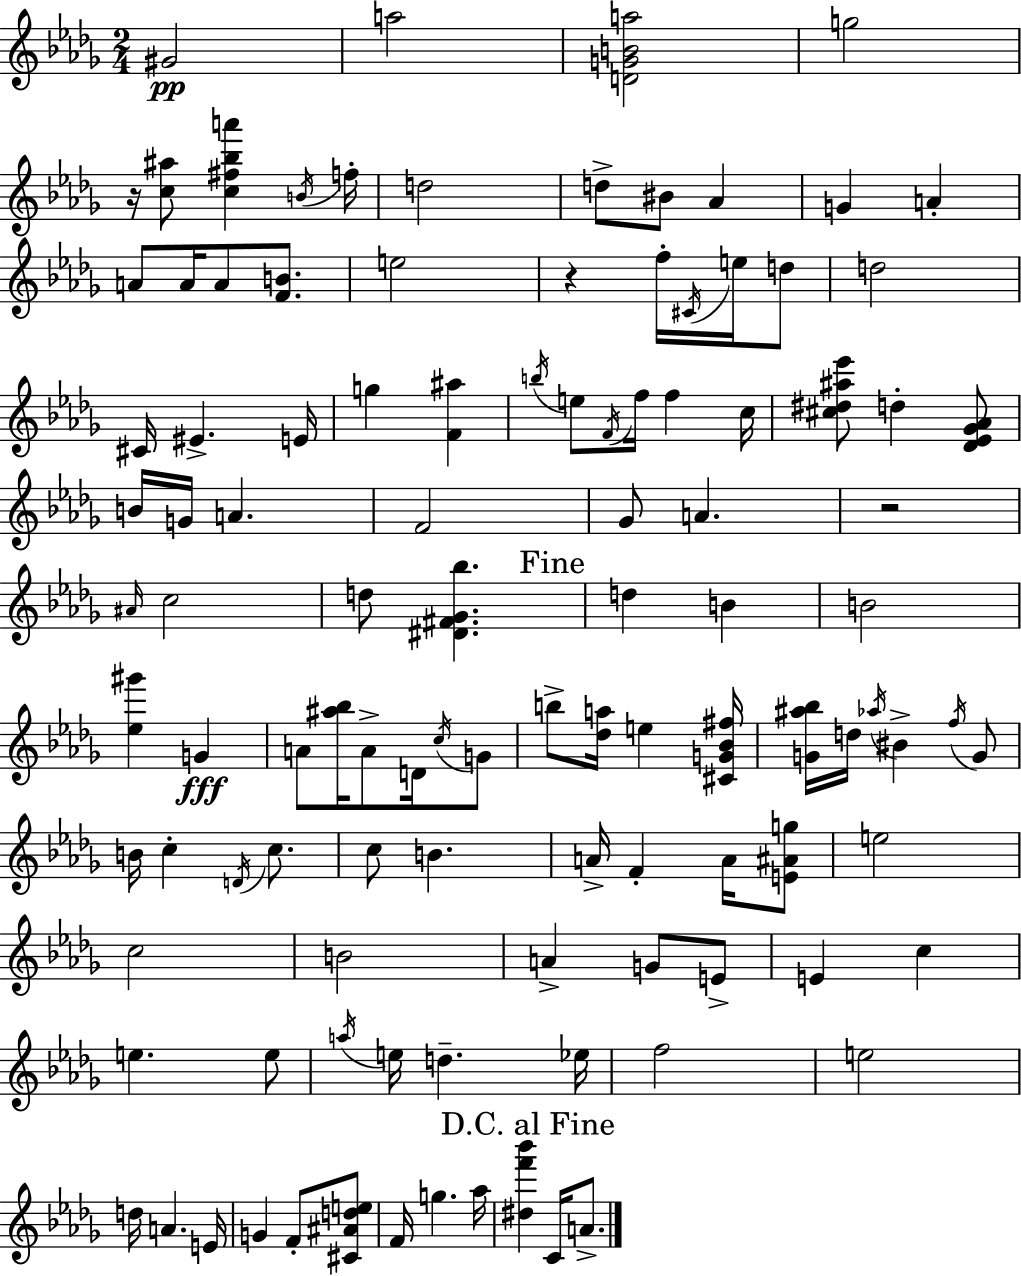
G#4/h A5/h [D4,G4,B4,A5]/h G5/h R/s [C5,A#5]/e [C5,F#5,Bb5,A6]/q {B4/s} F5/s D5/h D5/e B#4/e Ab4/q G4/q A4/q A4/e A4/s A4/e [F4,B4]/e. E5/h R/q F5/s {C#4/s} E5/s D5/e D5/h C#4/s E#4/q. E4/s G5/q [F4,A#5]/q {B5/s} E5/e {F4/s} F5/s F5/q C5/s [C#5,D#5,A#5,Eb6]/e D5/q [Db4,Eb4,Gb4,Ab4]/e B4/s G4/s A4/q. F4/h Gb4/e A4/q. R/h {A#4/s} C5/h D5/e [D#4,F#4,Gb4,Bb5]/q. D5/q B4/q B4/h [Eb5,G#6]/q G4/q A4/e [A#5,Bb5]/s A4/e D4/s {C5/s} G4/e B5/e [Db5,A5]/s E5/q [C#4,G4,Bb4,F#5]/s [G4,A#5,Bb5]/s D5/s {Ab5/s} B#4/q {F5/s} G4/e B4/s C5/q {D4/s} C5/e. C5/e B4/q. A4/s F4/q A4/s [E4,A#4,G5]/e E5/h C5/h B4/h A4/q G4/e E4/e E4/q C5/q E5/q. E5/e {A5/s} E5/s D5/q. Eb5/s F5/h E5/h D5/s A4/q. E4/s G4/q F4/e [C#4,A#4,D5,E5]/e F4/s G5/q. Ab5/s [D#5,F6,Bb6]/q C4/s A4/e.